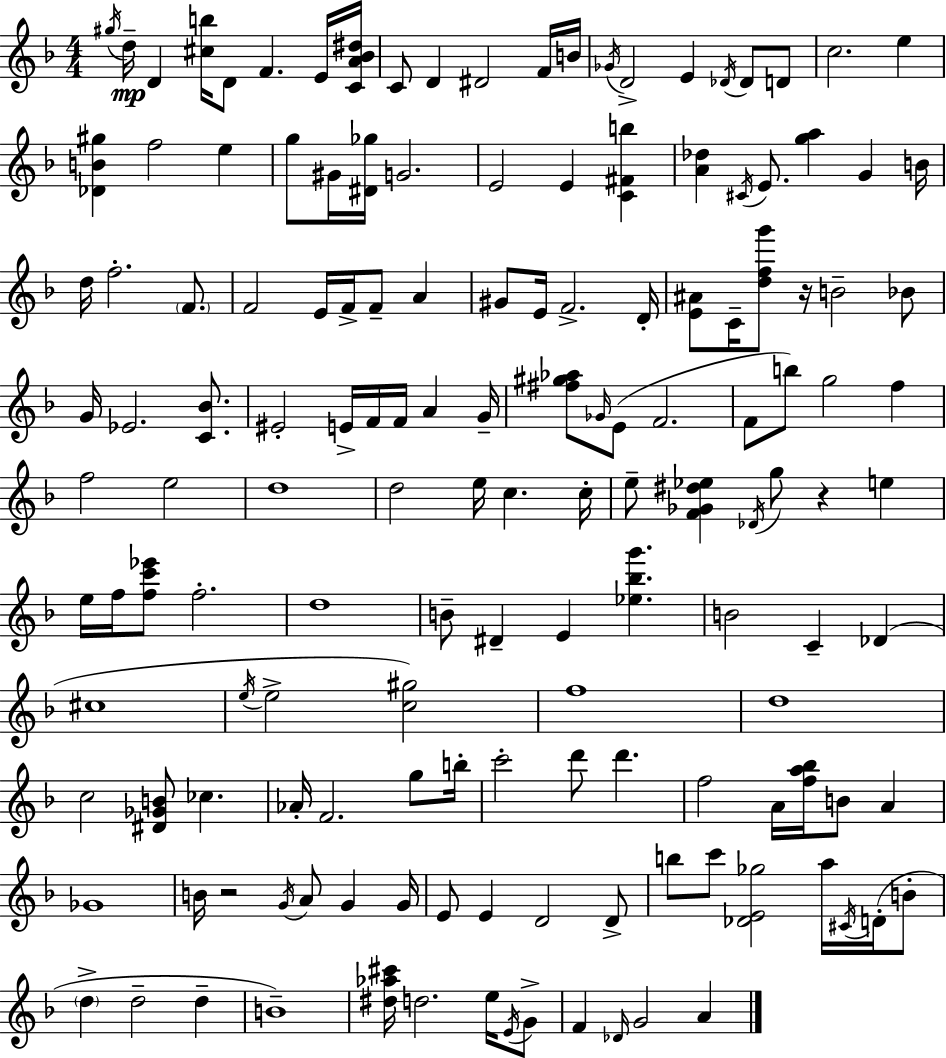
{G#5/s} D5/s D4/q [C#5,B5]/s D4/e F4/q. E4/s [C4,A4,Bb4,D#5]/s C4/e D4/q D#4/h F4/s B4/s {Gb4/s} D4/h E4/q {Db4/s} Db4/e D4/e C5/h. E5/q [Db4,B4,G#5]/q F5/h E5/q G5/e G#4/s [D#4,Gb5]/s G4/h. E4/h E4/q [C4,F#4,B5]/q [A4,Db5]/q {C#4/s} E4/e. [G5,A5]/q G4/q B4/s D5/s F5/h. F4/e. F4/h E4/s F4/s F4/e A4/q G#4/e E4/s F4/h. D4/s [E4,A#4]/e C4/s [D5,F5,G6]/e R/s B4/h Bb4/e G4/s Eb4/h. [C4,Bb4]/e. E#4/h E4/s F4/s F4/s A4/q G4/s [F#5,G#5,Ab5]/e {Gb4/s} E4/e F4/h. F4/e B5/e G5/h F5/q F5/h E5/h D5/w D5/h E5/s C5/q. C5/s E5/e [F4,Gb4,D#5,Eb5]/q {Db4/s} G5/e R/q E5/q E5/s F5/s [F5,C6,Eb6]/e F5/h. D5/w B4/e D#4/q E4/q [Eb5,Bb5,G6]/q. B4/h C4/q Db4/q C#5/w {E5/s} E5/h [C5,G#5]/h F5/w D5/w C5/h [D#4,Gb4,B4]/e Cb5/q. Ab4/s F4/h. G5/e B5/s C6/h D6/e D6/q. F5/h A4/s [F5,A5,Bb5]/s B4/e A4/q Gb4/w B4/s R/h {G4/s} A4/e G4/q G4/s E4/e E4/q D4/h D4/e B5/e C6/e [Db4,E4,Gb5]/h A5/s {C#4/s} D4/s B4/e D5/q D5/h D5/q B4/w [D#5,Ab5,C#6]/s D5/h. E5/s {E4/s} G4/e F4/q {Db4/s} G4/h A4/q